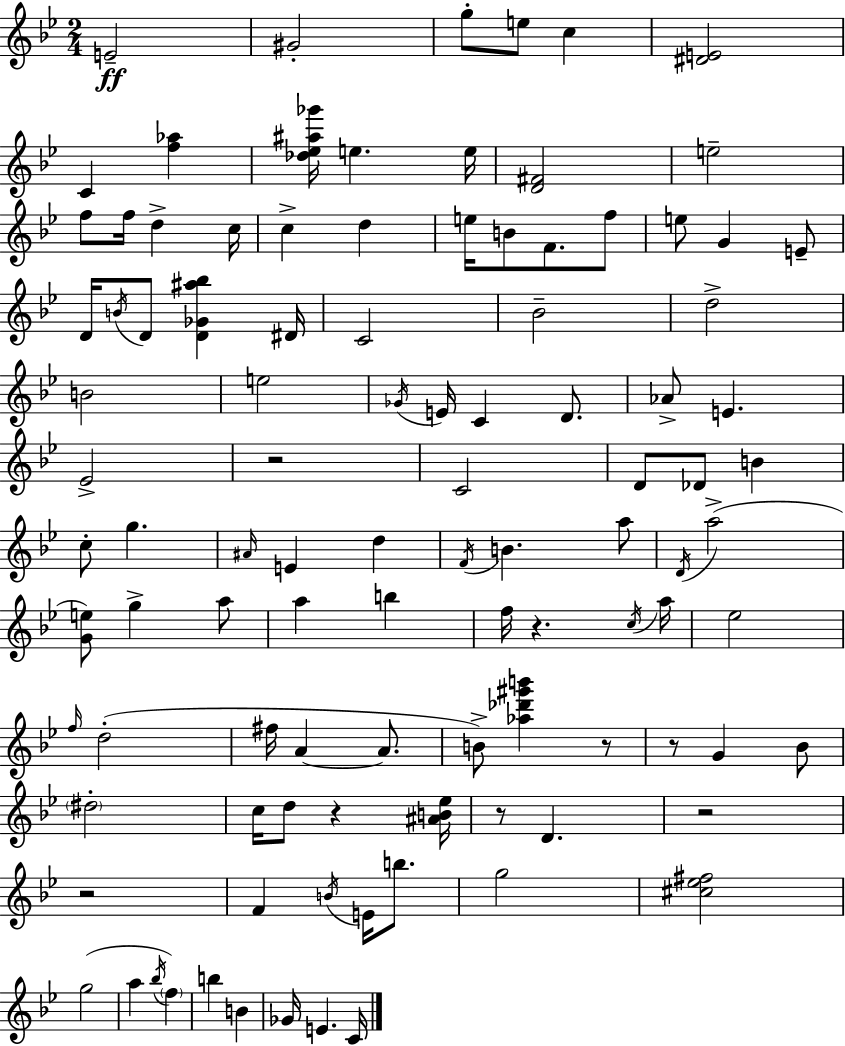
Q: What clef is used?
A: treble